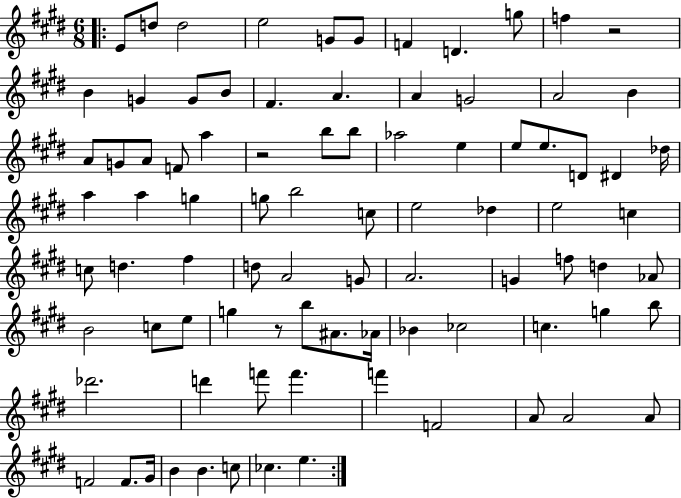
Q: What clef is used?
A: treble